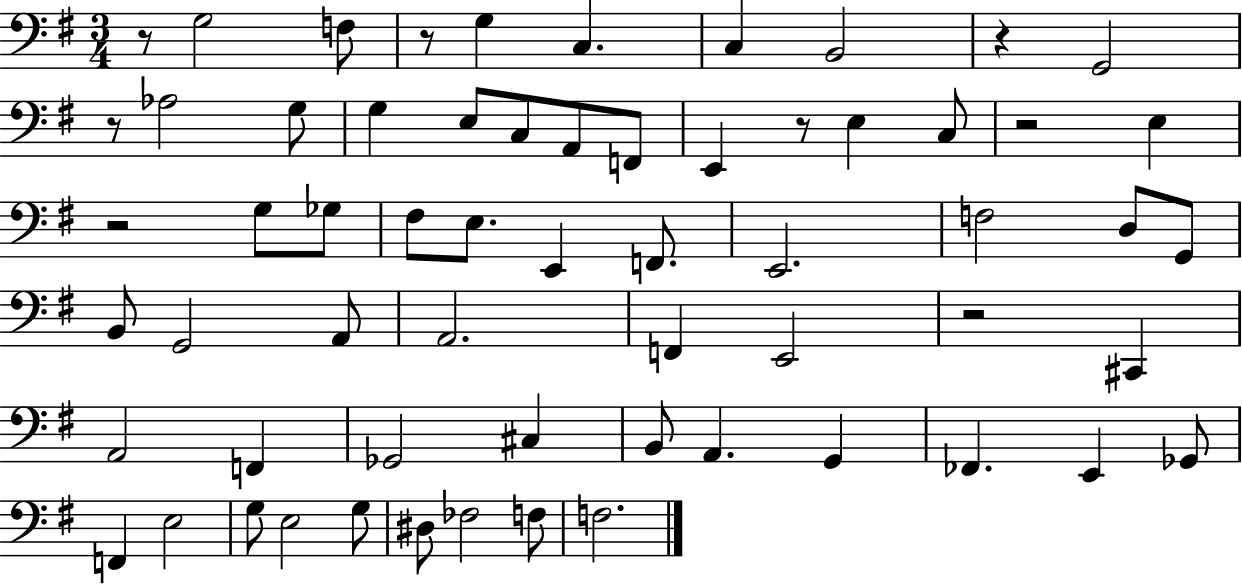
X:1
T:
M:3/4
L:1/8
K:G clef=bass
z G,4 =F, | z G,2 C,3 | C,2 B,,4 | z2 G,,4 |
z _A,4 G, | G,2 E, C, A,, =F,, | E,,2 z E,2 C, | z4 E,2 |
z4 G, _G, | F, E,3/2 E,,2 =F,,3/2 | E,,6 | =F,4 D, G,, |
B,, G,,4 A,, | A,,6 | =F,,2 E,,4 | z4 ^C,,2 |
A,,4 =F,,2 | _G,,4 ^C,2 | B,, A,,3 G,,2 | _F,,3 E,,2 _G,, |
=F,,2 E,4 | G, E,4 G, | ^D, _F,4 =F, | =F,6 |]